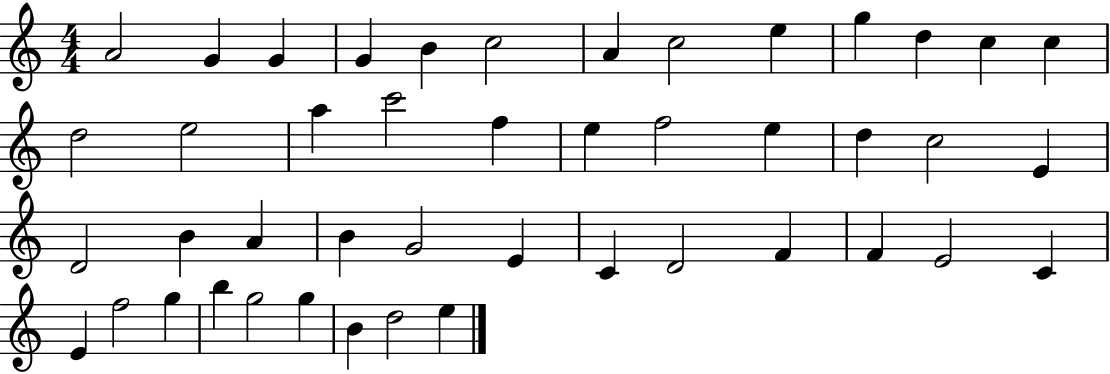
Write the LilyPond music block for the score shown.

{
  \clef treble
  \numericTimeSignature
  \time 4/4
  \key c \major
  a'2 g'4 g'4 | g'4 b'4 c''2 | a'4 c''2 e''4 | g''4 d''4 c''4 c''4 | \break d''2 e''2 | a''4 c'''2 f''4 | e''4 f''2 e''4 | d''4 c''2 e'4 | \break d'2 b'4 a'4 | b'4 g'2 e'4 | c'4 d'2 f'4 | f'4 e'2 c'4 | \break e'4 f''2 g''4 | b''4 g''2 g''4 | b'4 d''2 e''4 | \bar "|."
}